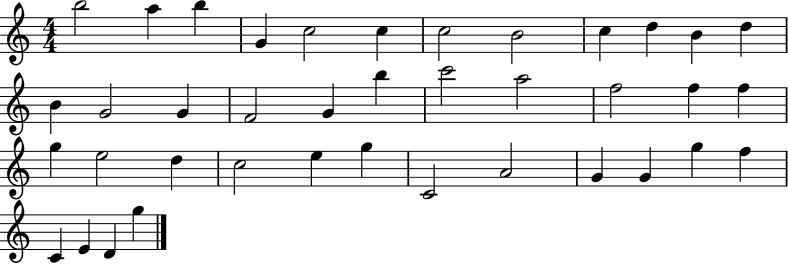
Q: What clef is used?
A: treble